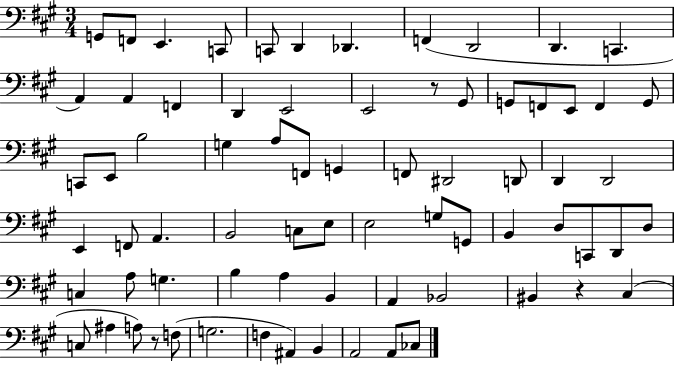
G2/e F2/e E2/q. C2/e C2/e D2/q Db2/q. F2/q D2/h D2/q. C2/q. A2/q A2/q F2/q D2/q E2/h E2/h R/e G#2/e G2/e F2/e E2/e F2/q G2/e C2/e E2/e B3/h G3/q A3/e F2/e G2/q F2/e D#2/h D2/e D2/q D2/h E2/q F2/e A2/q. B2/h C3/e E3/e E3/h G3/e G2/e B2/q D3/e C2/e D2/e D3/e C3/q A3/e G3/q. B3/q A3/q B2/q A2/q Bb2/h B#2/q R/q C#3/q C3/e A#3/q A3/e R/e F3/e G3/h. F3/q A#2/q B2/q A2/h A2/e Cb3/e